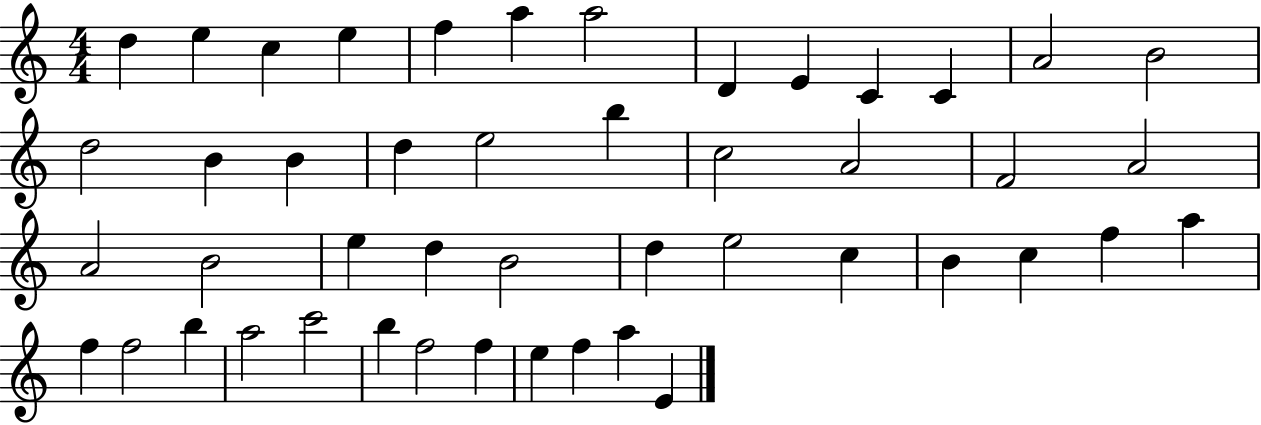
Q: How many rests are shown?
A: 0